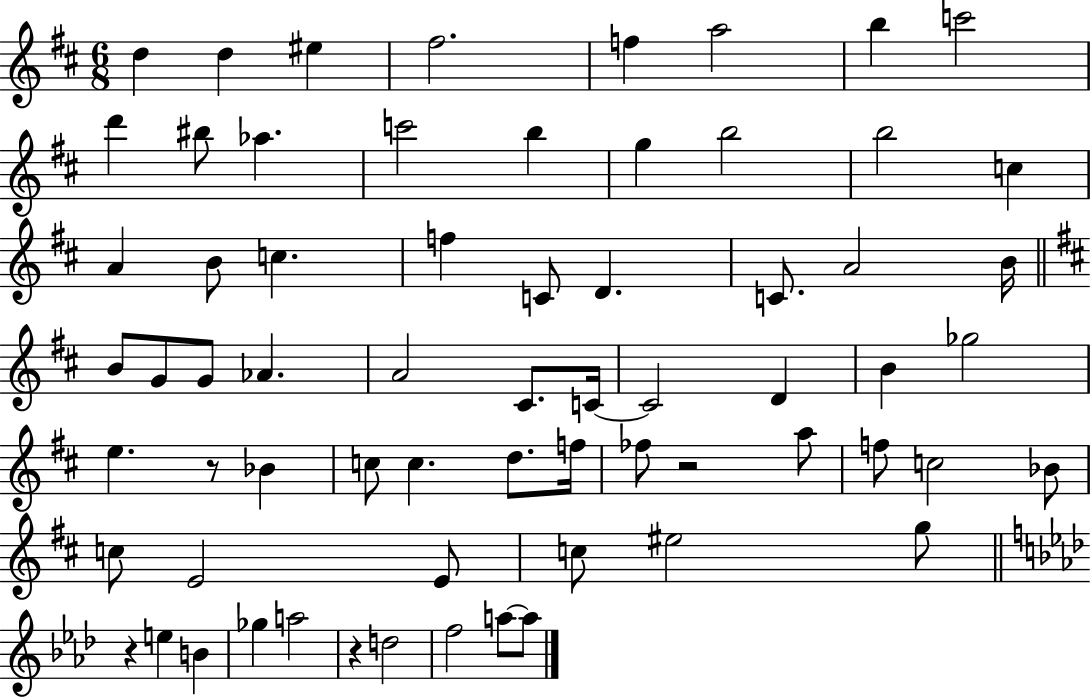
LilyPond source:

{
  \clef treble
  \numericTimeSignature
  \time 6/8
  \key d \major
  d''4 d''4 eis''4 | fis''2. | f''4 a''2 | b''4 c'''2 | \break d'''4 bis''8 aes''4. | c'''2 b''4 | g''4 b''2 | b''2 c''4 | \break a'4 b'8 c''4. | f''4 c'8 d'4. | c'8. a'2 b'16 | \bar "||" \break \key d \major b'8 g'8 g'8 aes'4. | a'2 cis'8. c'16~ | c'2 d'4 | b'4 ges''2 | \break e''4. r8 bes'4 | c''8 c''4. d''8. f''16 | fes''8 r2 a''8 | f''8 c''2 bes'8 | \break c''8 e'2 e'8 | c''8 eis''2 g''8 | \bar "||" \break \key f \minor r4 e''4 b'4 | ges''4 a''2 | r4 d''2 | f''2 a''8~ a''8 | \break \bar "|."
}